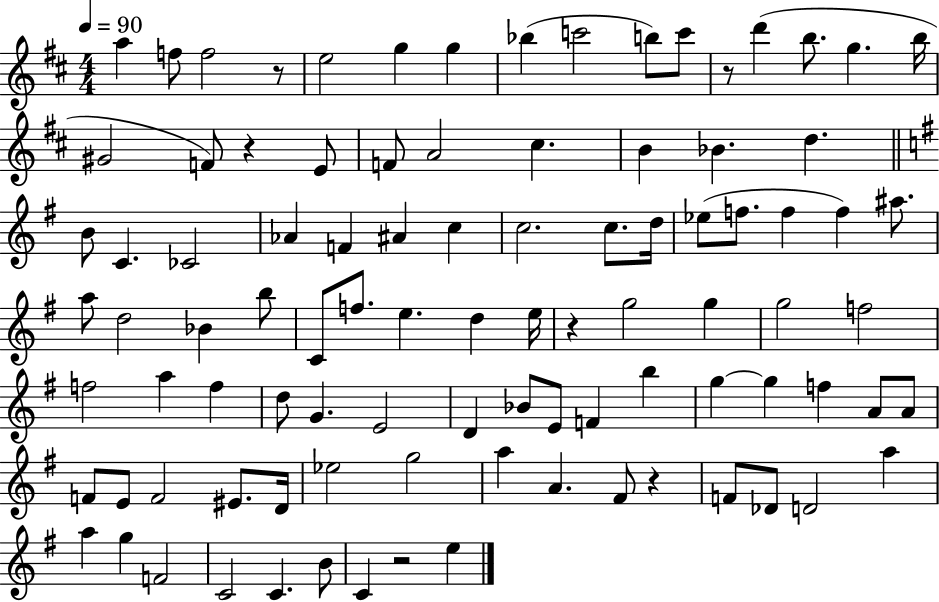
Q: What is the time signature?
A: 4/4